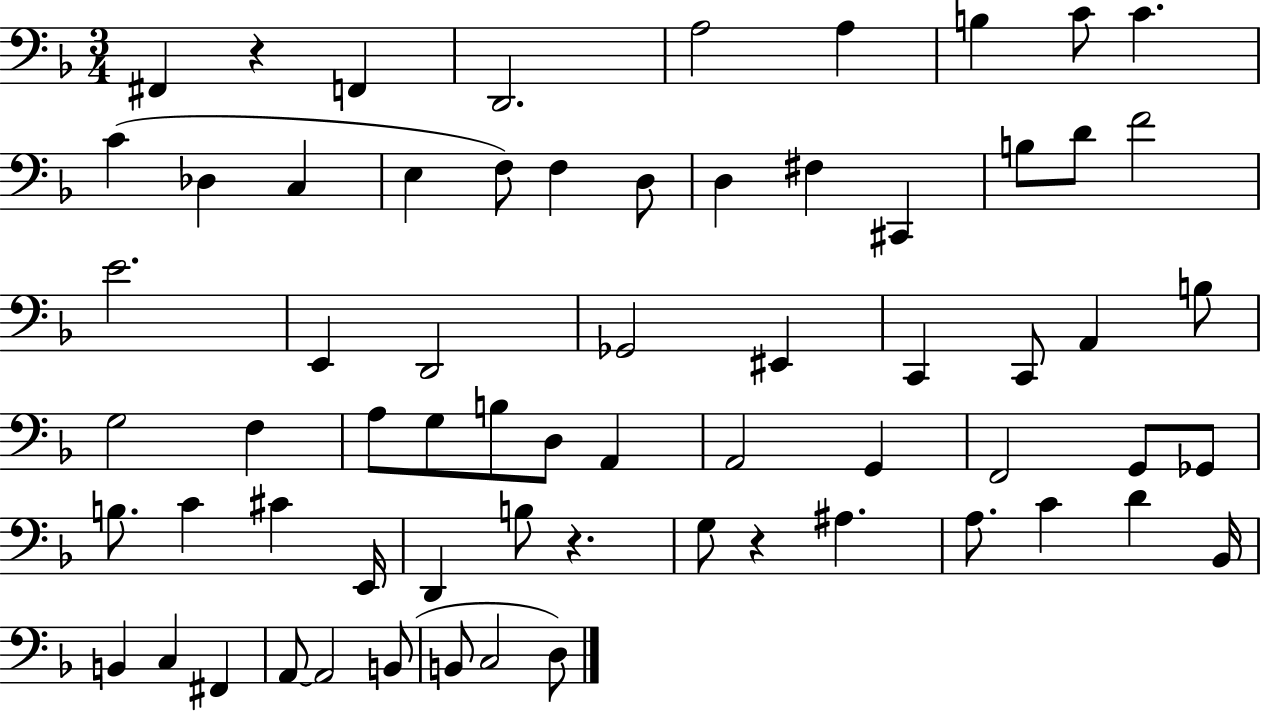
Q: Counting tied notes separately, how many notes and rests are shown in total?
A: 66